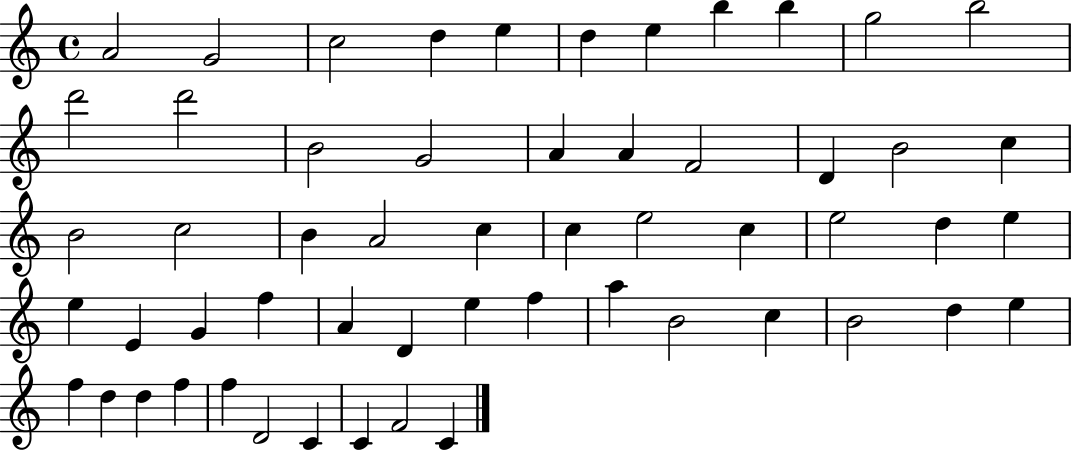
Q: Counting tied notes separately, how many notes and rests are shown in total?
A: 56